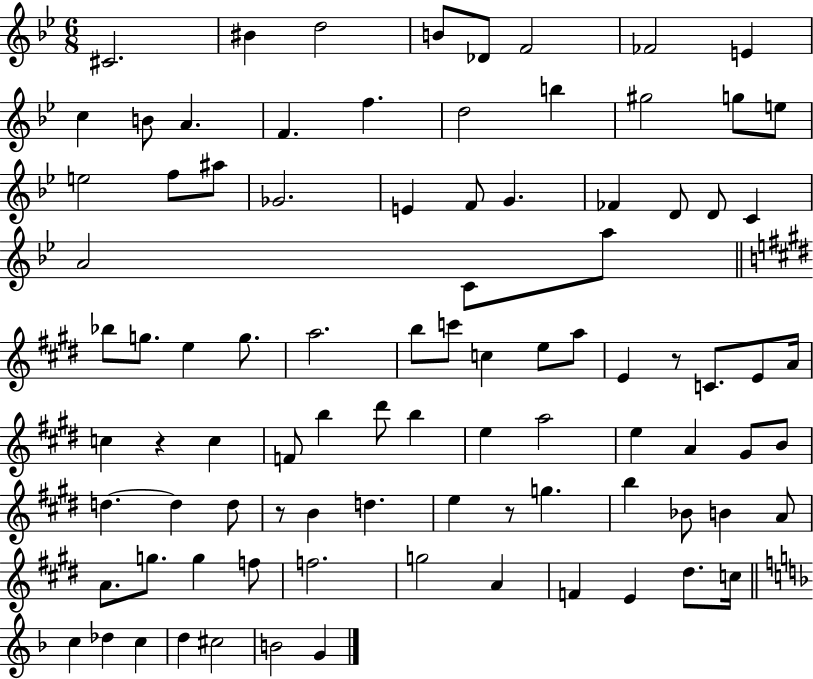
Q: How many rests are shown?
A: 4